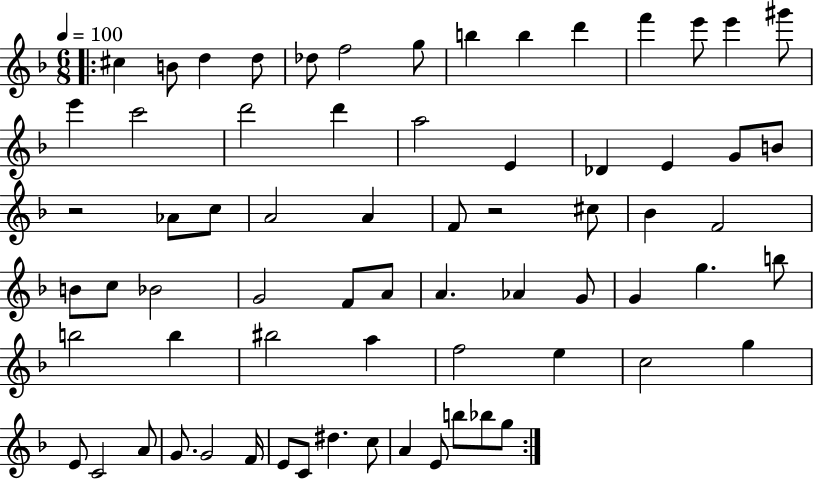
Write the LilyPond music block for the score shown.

{
  \clef treble
  \numericTimeSignature
  \time 6/8
  \key f \major
  \tempo 4 = 100
  \repeat volta 2 { \bar ".|:" cis''4 b'8 d''4 d''8 | des''8 f''2 g''8 | b''4 b''4 d'''4 | f'''4 e'''8 e'''4 gis'''8 | \break e'''4 c'''2 | d'''2 d'''4 | a''2 e'4 | des'4 e'4 g'8 b'8 | \break r2 aes'8 c''8 | a'2 a'4 | f'8 r2 cis''8 | bes'4 f'2 | \break b'8 c''8 bes'2 | g'2 f'8 a'8 | a'4. aes'4 g'8 | g'4 g''4. b''8 | \break b''2 b''4 | bis''2 a''4 | f''2 e''4 | c''2 g''4 | \break e'8 c'2 a'8 | g'8. g'2 f'16 | e'8 c'8 dis''4. c''8 | a'4 e'8 b''8 bes''8 g''8 | \break }
}